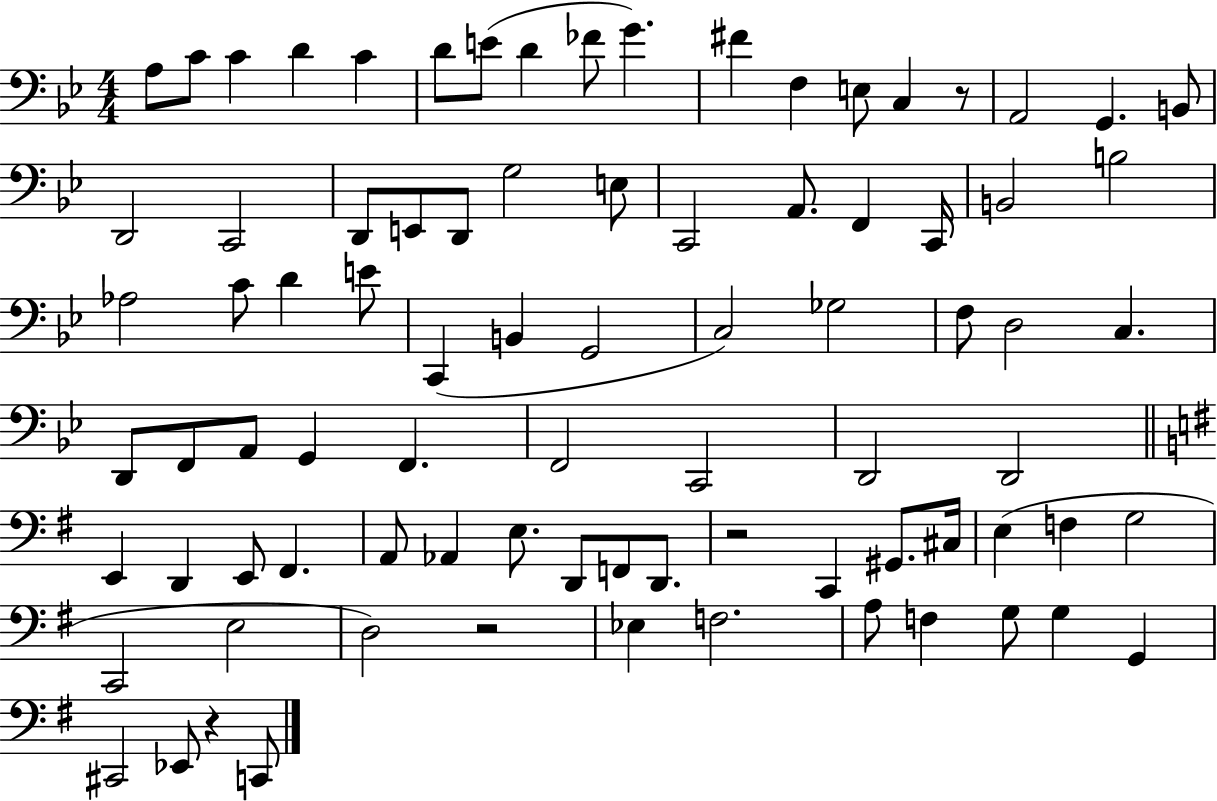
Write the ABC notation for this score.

X:1
T:
M:4/4
L:1/8
K:Bb clef=bass
A, C C2 D2 C2 | D (=E D2 _F G3) | ^F2 =F,2 =E, C,2 z | A,,4 G,,3 =B,, |
D,,4 C,,4 | D,, =E,, D,, G,4 =E, | C,,4 A,,3/2 F,,2 C,,/2 | =B,,4 =B,4 |
_A,4 C D2 =E | (C,,2 =B,,2 G,,4 | C,4) _G,4 | F, D,4 C,3 |
D,, F,, A,, G,,2 F,,3 | F,,4 C,,4 | D,,4 D,,4 ||
K:G clef=bass
E,,2 D,,2 E,, F,,3 | A,, _A,,2 E,3/2 D,, =F,, D,,3/2 | z4 C,,2 ^G,,3/2 ^C,/2 | (E,2 =F,2 G,4 |
C,,4 E,4 | D,4) z4 | _E,2 =F,6 | A, =F,2 G, G,2 G,,2 |
^C,,4 _E,, z2 =C,, |]